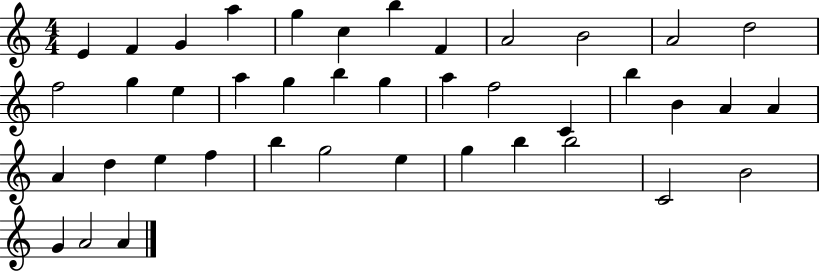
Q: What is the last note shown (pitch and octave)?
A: A4